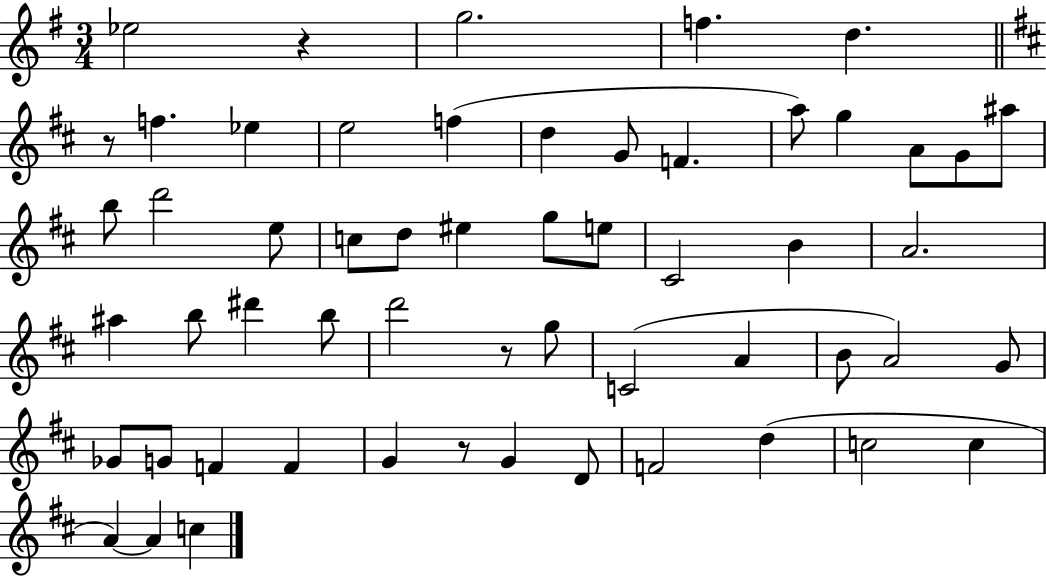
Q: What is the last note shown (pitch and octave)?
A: C5